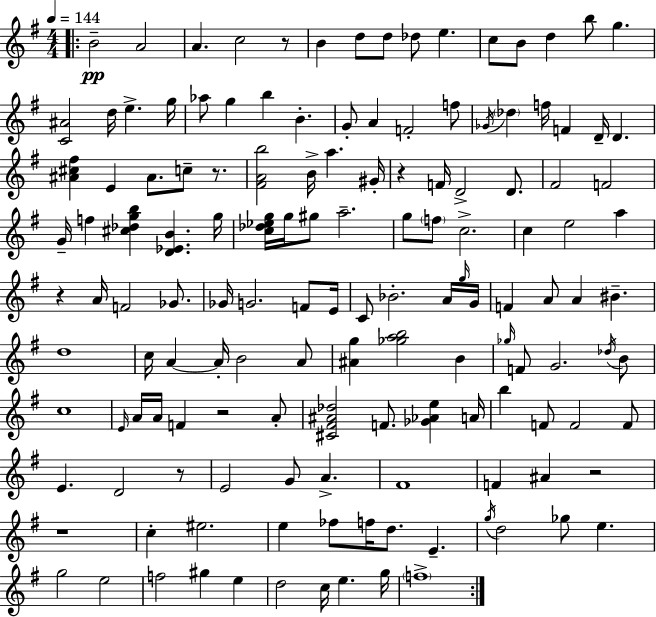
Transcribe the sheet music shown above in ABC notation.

X:1
T:
M:4/4
L:1/8
Q:1/4=144
K:Em
|: !pp!!tenuto!B4 A4 | A3 c4 z | B2 d d _d e3 | c B d2 b g3 |
[C^A]4 d/2 !accent!e3 g/2 | _a g2 b2 .B3 | .G A2 .=F4 =f | {/_G/2} _d2 =f/2 =F2 !tenuto!=D/2 =D3 |
[^A^cf]2 E2 ^A3/2 !tenuto!=c z3/2 | [FAb]4 !accent!B/2 a3 .^G/2 | z2 =F/2 !accent!D4 D3/2 | F4 =F4 |
!tenuto!G/2 =f2 [^c_dgb]2 [=D_EB]3 g/2 | [c_d_eg]/2 g/2 ^g !tenuto!a6 | g =f !accent!c6 | c2 e4 a2 |
z2 A/2 =F4 _G3/2 | _G/2 =G6 =F E/2 | C ._B6 A/2 {g/2} G/2 | =F2 A A2 !tenuto!^B3 |
d8 | c/2 A2- .A/2 B4 A | [^Ag]2 [_g=ab]4 B2 | {_g/2} =F =G6 {/_d/2} B |
c8 | {E/2} A/2 A/2 =F2 z4 .A | [^CF^A_d]4 =F3/2 [_G_Ae]2 =A/2 | b2 =F =F4 =F |
E3 D4 z | E4 G !accent!A3 | F8 | =F2 ^A2 z4 |
z8 | .c2 ^e6 | e2 _f =f/2 d3/2 !tenuto!E3 | {/g/2} d4 _g e3 |
g4 e4 | =f4 ^g2 e2 | d4 c/2 e3 g/2 | !accent!=f8 :|